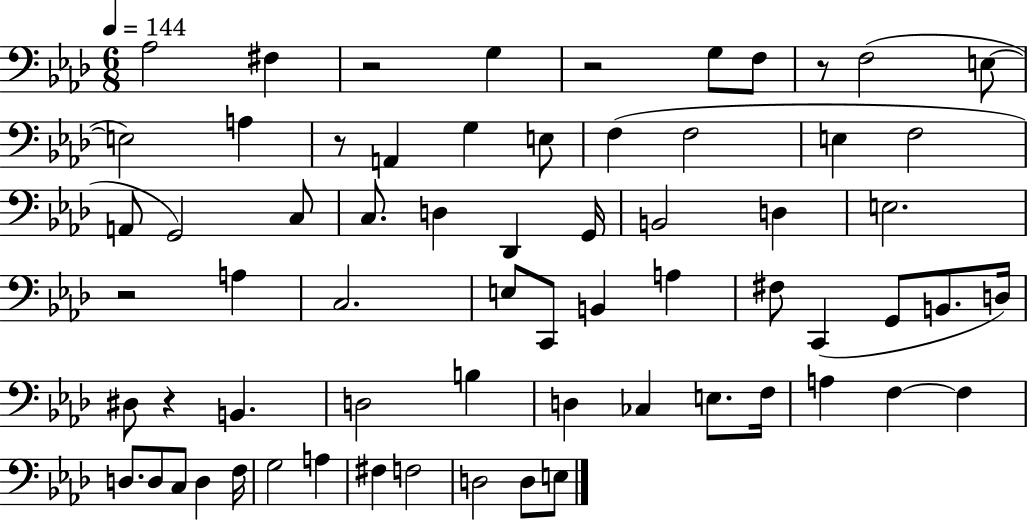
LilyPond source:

{
  \clef bass
  \numericTimeSignature
  \time 6/8
  \key aes \major
  \tempo 4 = 144
  aes2 fis4 | r2 g4 | r2 g8 f8 | r8 f2( e8~ | \break e2) a4 | r8 a,4 g4 e8 | f4( f2 | e4 f2 | \break a,8 g,2) c8 | c8. d4 des,4 g,16 | b,2 d4 | e2. | \break r2 a4 | c2. | e8 c,8 b,4 a4 | fis8 c,4( g,8 b,8. d16) | \break dis8 r4 b,4. | d2 b4 | d4 ces4 e8. f16 | a4 f4~ f4 | \break d8. d8 c8 d4 f16 | g2 a4 | fis4 f2 | d2 d8 e8 | \break \bar "|."
}